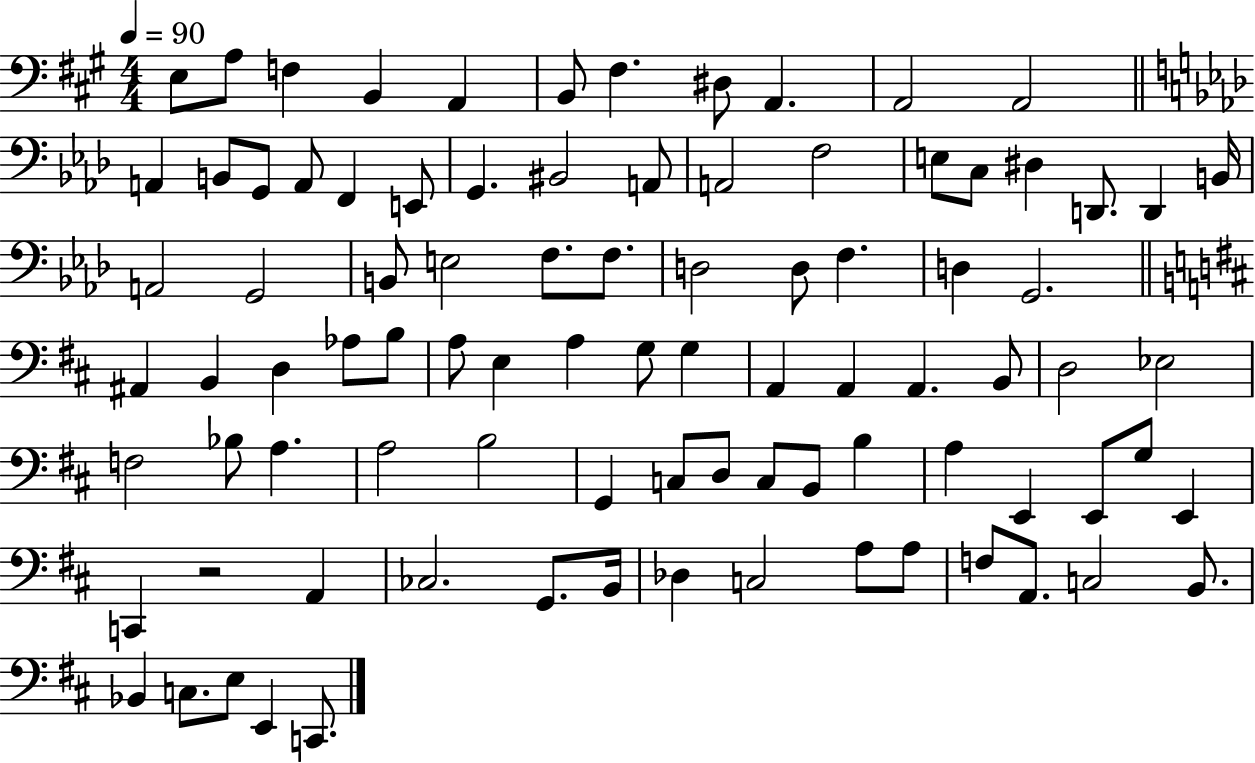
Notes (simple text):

E3/e A3/e F3/q B2/q A2/q B2/e F#3/q. D#3/e A2/q. A2/h A2/h A2/q B2/e G2/e A2/e F2/q E2/e G2/q. B#2/h A2/e A2/h F3/h E3/e C3/e D#3/q D2/e. D2/q B2/s A2/h G2/h B2/e E3/h F3/e. F3/e. D3/h D3/e F3/q. D3/q G2/h. A#2/q B2/q D3/q Ab3/e B3/e A3/e E3/q A3/q G3/e G3/q A2/q A2/q A2/q. B2/e D3/h Eb3/h F3/h Bb3/e A3/q. A3/h B3/h G2/q C3/e D3/e C3/e B2/e B3/q A3/q E2/q E2/e G3/e E2/q C2/q R/h A2/q Cb3/h. G2/e. B2/s Db3/q C3/h A3/e A3/e F3/e A2/e. C3/h B2/e. Bb2/q C3/e. E3/e E2/q C2/e.